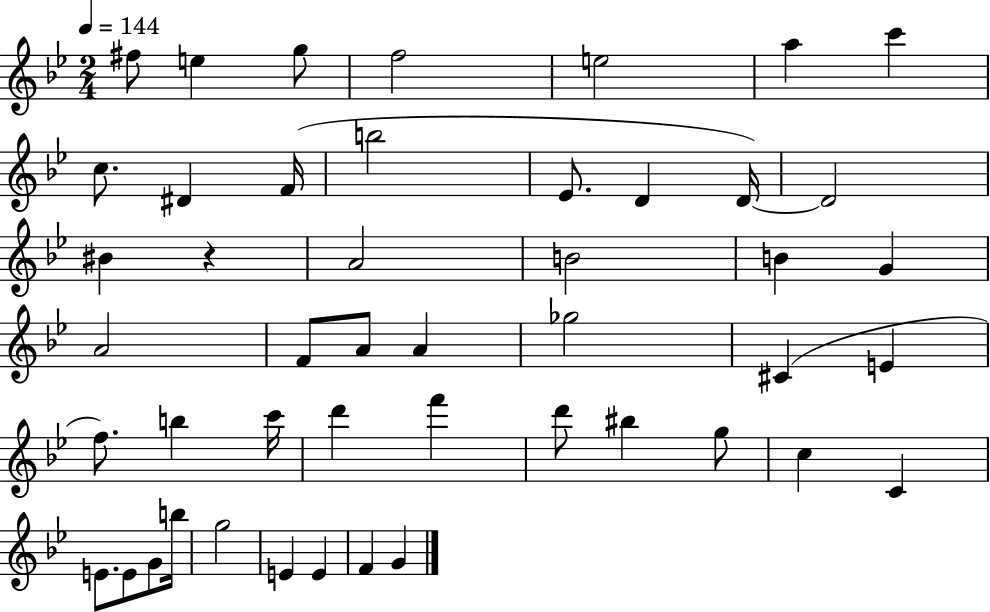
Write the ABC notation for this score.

X:1
T:
M:2/4
L:1/8
Q:1/4=144
K:Bb
^f =e2 g | f4 | =e4 | a2 c'2 |
c3/2 ^D2 (F/2 | =b4 | E3/2 D2 D/2-) | D4 |
^B2 z2 | A4 | =B4 | =B2 G2 |
A4 | F A A2 | _g4 | (^C2 =E2 |
f3/2) =b2 c'/2 | d'2 f'2 | d' ^b2 g | c2 C2 |
=E3/2 =E G =b/2 | g4 | =E2 =E2 | F2 G2 |]